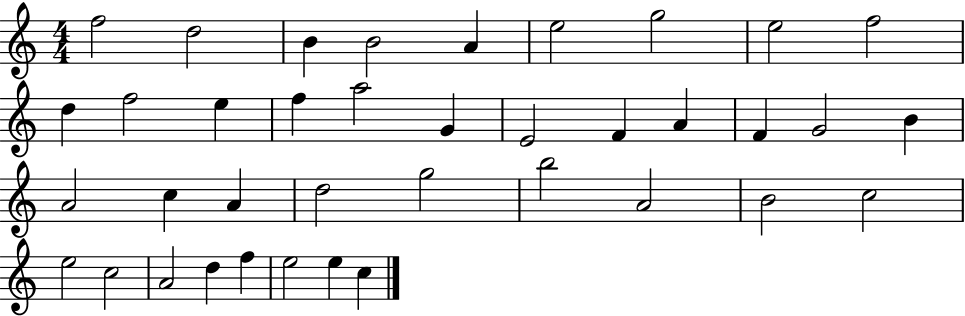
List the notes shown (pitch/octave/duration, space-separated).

F5/h D5/h B4/q B4/h A4/q E5/h G5/h E5/h F5/h D5/q F5/h E5/q F5/q A5/h G4/q E4/h F4/q A4/q F4/q G4/h B4/q A4/h C5/q A4/q D5/h G5/h B5/h A4/h B4/h C5/h E5/h C5/h A4/h D5/q F5/q E5/h E5/q C5/q